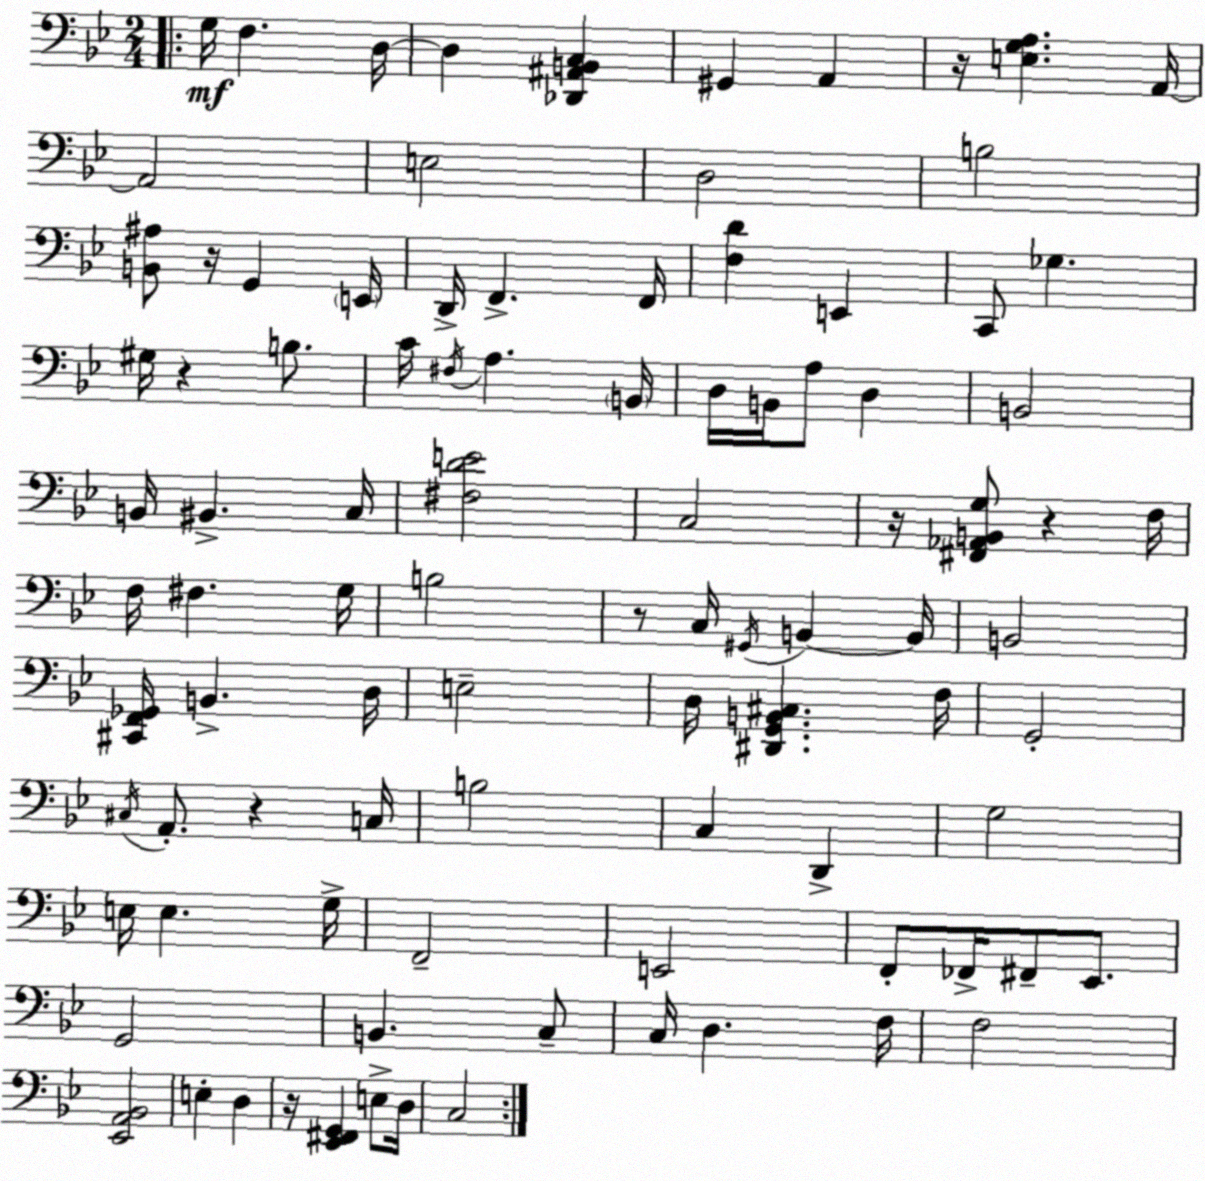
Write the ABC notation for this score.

X:1
T:
M:2/4
L:1/8
K:Bb clef=bass
|: !mf!G,/2 F,3 D,/2- | D,2 [_D,,^A,,=B,,C,]2 | ^G,,2 A,,2 | z/2 [=E,G,A,]3 A,,/2- |
A,,4 | =E,4 | D,4 | =B,4 |
[=B,,^A,] z/2 G,,2 =E,,/2 | !accent!D,,/2 !accent!F,,3 F,,/2 | [F,D]2 =E,,2 | C,, _G,3 |
^G,/2 z2 =B,3/2 | C/2 {/^F,/2} A,3 =B,,/2 | D,/2 =B,,/2 A, D,2 | =B,,4 |
=B,,/2 !accent!^B,,3 C,/2 | [^F,D=E]4 | C,4 | z/2 [^F,,_A,,=B,,G,] z2 =F,/2 |
F,/2 ^F,3 G,/2 | =B,4 | z C,/2 {/^G,,/2} =B,,2- =B,,/2 | =B,,4 |
[^C,,F,,_G,,]/2 !accent!=B,,3 D,/2 | !tenuto!=E,4 | D,/2 [^D,,G,,=B,,^C,]3 F,/2 | .G,,4 |
{/^C,/2} .A,,3/2 z2 =C,/2 | =B,4 | C,2 !accent!D,,2 | G,4 |
=E,/2 =E,3 !accent!G,/2 | !tenuto!F,,4 | =E,,4 | .F,, !accent!_F,,/2 !tenuto!^F,, E,,3/2 |
G,,4 | =B,,3 !tenuto!C, | C,/2 D,3 F,/2 | F,4 |
[E,,A,,B,,]4 | .=E,2 D,2 | z/2 [E,,^F,,G,,]2 !accent!=E, D,/2 | C,4 :|